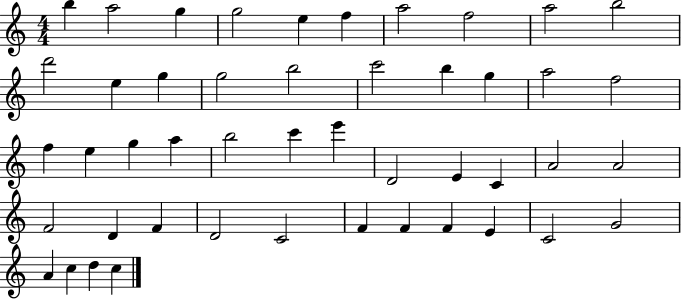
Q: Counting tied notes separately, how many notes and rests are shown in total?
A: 47